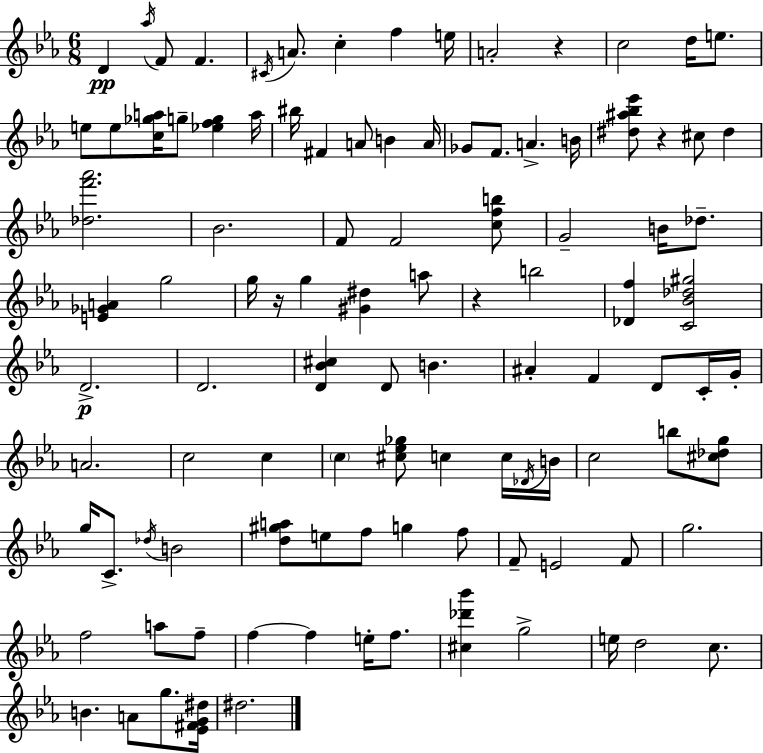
{
  \clef treble
  \numericTimeSignature
  \time 6/8
  \key c \minor
  d'4\pp \acciaccatura { aes''16 } f'8 f'4. | \acciaccatura { cis'16 } a'8. c''4-. f''4 e''16 | a'2-. r4 | c''2 d''16 e''8. | \break e''8 e''8 <c'' ges'' a''>16 g''8-- <ees'' f'' g''>4 a''16 | bis''16 fis'4 a'8 b'4 a'16 | ges'8 f'8. a'4.-> b'16 | <dis'' ais'' bes'' ees'''>8 r4 cis''8 dis''4 | \break <des'' f''' aes'''>2. | bes'2. | f'8 f'2 <c'' f'' b''>8 | g'2-- b'16 des''8.-- | \break <e' ges' a'>4 g''2 | g''16 r16 g''4 <gis' dis''>4 a''8 | r4 b''2 | <des' f''>4 <c' bes' des'' gis''>2 | \break d'2.->\p | d'2. | <d' bes' cis''>4 d'8 b'4. | ais'4-. f'4 d'8 c'16-. g'16-. | \break a'2. | c''2 c''4 | \parenthesize c''4 <cis'' ees'' ges''>8 c''4 c''16 \acciaccatura { des'16 } b'16 | c''2 b''8 <cis'' des'' g''>8 | \break g''16 c'8.-> \acciaccatura { des''16 } b'2 | <d'' gis'' a''>8 e''8 f''8 g''4 f''8 | f'8-- e'2 f'8 | g''2. | \break f''2 a''8 f''8-- | f''4~ f''4 e''16-. f''8. | <cis'' des''' bes'''>4 g''2-> | e''16 d''2 c''8. | \break b'4. a'8 g''8. <ees' fis' g' dis''>16 | dis''2. | \bar "|."
}